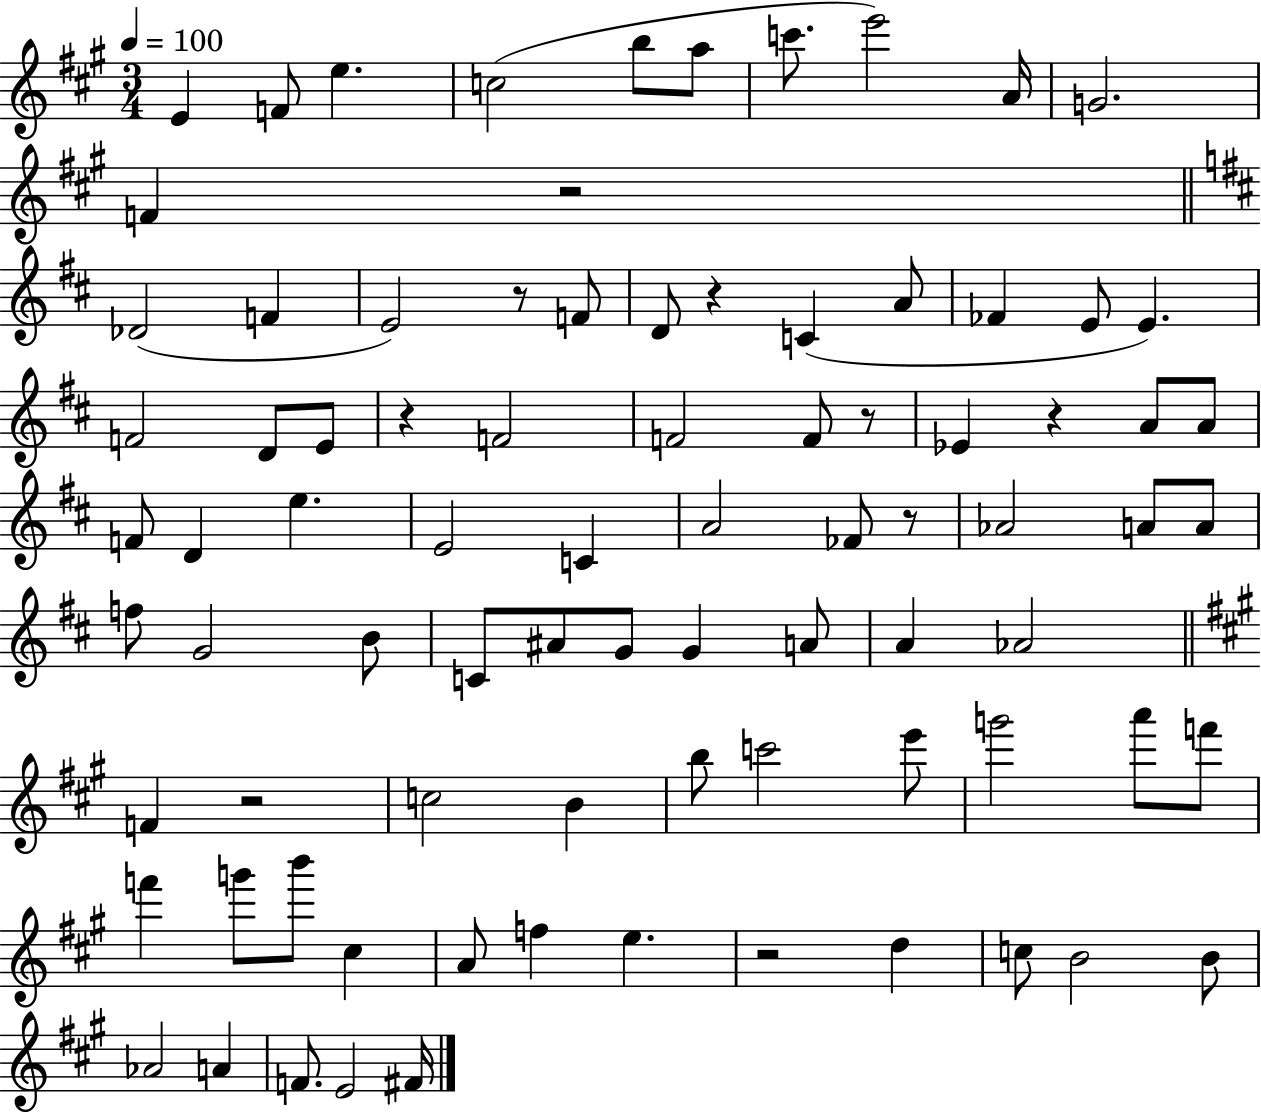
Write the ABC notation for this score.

X:1
T:
M:3/4
L:1/8
Q:1/4=100
K:A
E2 =F e3 | (=c4 b a | =c'3/2 e'4) A/2 | =G6 |
=F2 z4 ||
K:Bm
(_D4 =F2 | E4) z =F | D z2 (=C2 A | _F2 E E3) |
=F4 D E | z2 =F4 | =F4 =F z | _E2 z2 A A |
=F D2 e3 | E4 =C2 | A4 _F z | _A4 =A =A |
=f G4 B | =C ^A G G2 =A | A2 _A4 ||
K:A
=F2 z4 | =c4 B2 | b =c'4 e' | =g'4 a' =f' |
=f'2 =g' b' c2 | A =f2 e3 | z4 d2 | =c B4 B |
_A4 =A2 | =F3/2 E4 ^F/2 |]